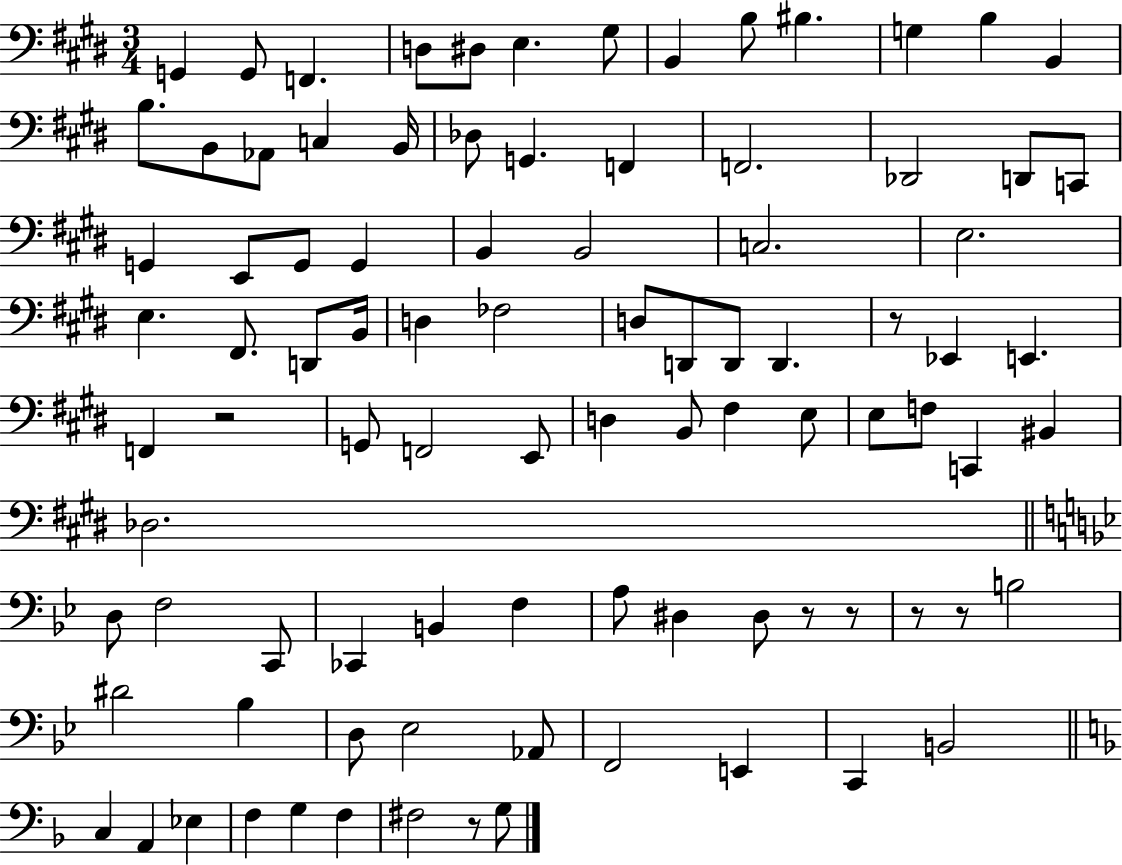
{
  \clef bass
  \numericTimeSignature
  \time 3/4
  \key e \major
  g,4 g,8 f,4. | d8 dis8 e4. gis8 | b,4 b8 bis4. | g4 b4 b,4 | \break b8. b,8 aes,8 c4 b,16 | des8 g,4. f,4 | f,2. | des,2 d,8 c,8 | \break g,4 e,8 g,8 g,4 | b,4 b,2 | c2. | e2. | \break e4. fis,8. d,8 b,16 | d4 fes2 | d8 d,8 d,8 d,4. | r8 ees,4 e,4. | \break f,4 r2 | g,8 f,2 e,8 | d4 b,8 fis4 e8 | e8 f8 c,4 bis,4 | \break des2. | \bar "||" \break \key bes \major d8 f2 c,8 | ces,4 b,4 f4 | a8 dis4 dis8 r8 r8 | r8 r8 b2 | \break dis'2 bes4 | d8 ees2 aes,8 | f,2 e,4 | c,4 b,2 | \break \bar "||" \break \key d \minor c4 a,4 ees4 | f4 g4 f4 | fis2 r8 g8 | \bar "|."
}